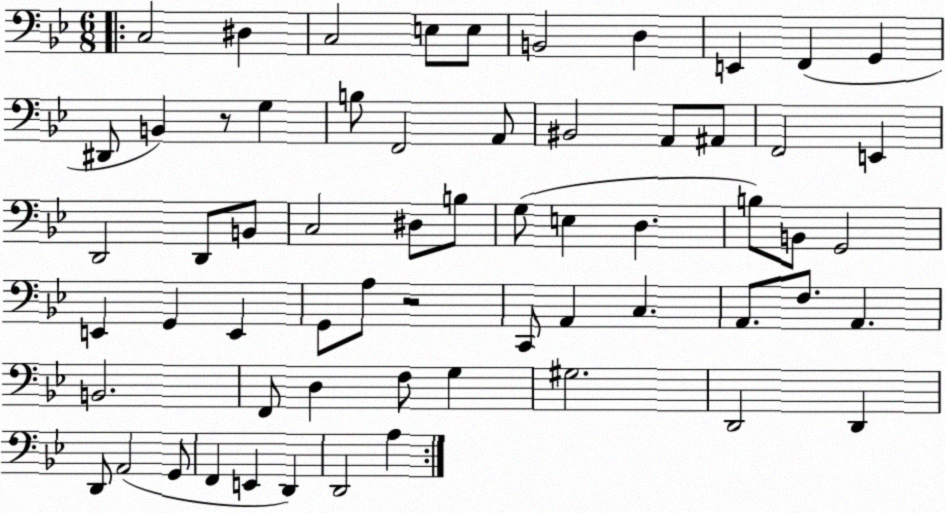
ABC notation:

X:1
T:
M:6/8
L:1/8
K:Bb clef=bass
|: C,4 ^D,2 | C,4 =E, =E, | =B,,4 D,2 | =E,,2 (F,,2 G,,2 |
^D,, =B,,2) z G,2 | =B, F,,4 A,, | ^B,,4 A,, ^A,, | F,,4 =E,,2 |
D,,4 D,, =B,, | C,4 ^D, =B, | (G, =E,2 D,3 | =B,) =B,, G,,4 |
=E,,2 G,,2 =E,,2 | G,, A, z4 | C,, A,,2 C,3 | A,,3/2 F,3/2 A,,3 |
=B,,6 | F,, D,2 F, G,2 | ^G,6 | D,,4 D,,2 |
D,, (A,,4 G,, | F,,2 =E,,2 D,,2) | D,,4 A,2 :|